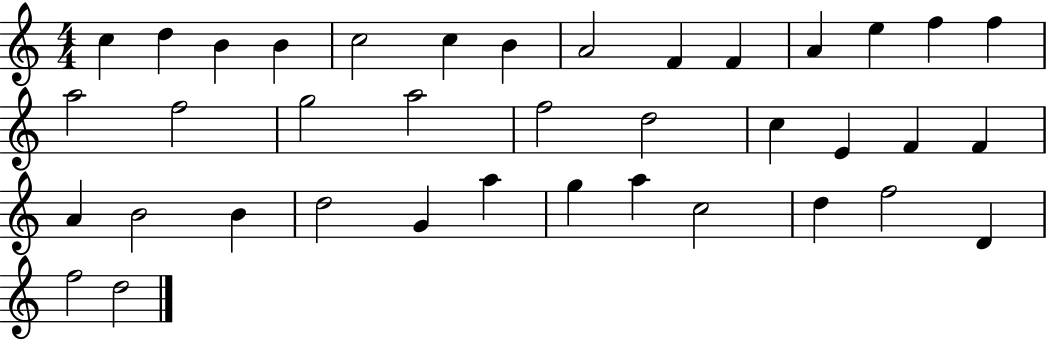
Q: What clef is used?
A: treble